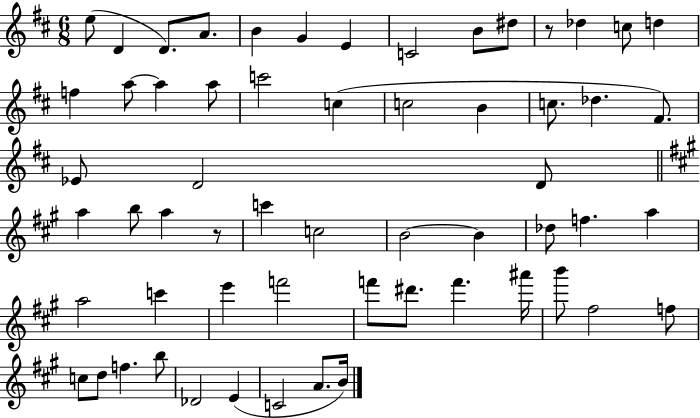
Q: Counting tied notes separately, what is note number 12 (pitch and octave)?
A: C5